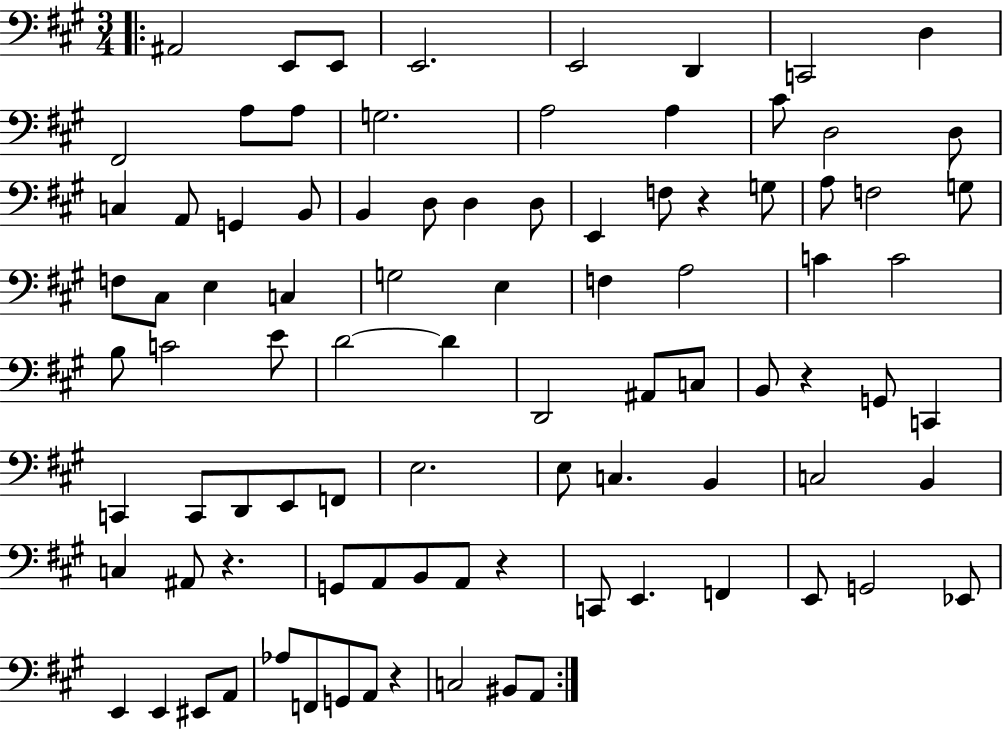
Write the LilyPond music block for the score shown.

{
  \clef bass
  \numericTimeSignature
  \time 3/4
  \key a \major
  \repeat volta 2 { \bar ".|:" ais,2 e,8 e,8 | e,2. | e,2 d,4 | c,2 d4 | \break fis,2 a8 a8 | g2. | a2 a4 | cis'8 d2 d8 | \break c4 a,8 g,4 b,8 | b,4 d8 d4 d8 | e,4 f8 r4 g8 | a8 f2 g8 | \break f8 cis8 e4 c4 | g2 e4 | f4 a2 | c'4 c'2 | \break b8 c'2 e'8 | d'2~ d'4 | d,2 ais,8 c8 | b,8 r4 g,8 c,4 | \break c,4 c,8 d,8 e,8 f,8 | e2. | e8 c4. b,4 | c2 b,4 | \break c4 ais,8 r4. | g,8 a,8 b,8 a,8 r4 | c,8 e,4. f,4 | e,8 g,2 ees,8 | \break e,4 e,4 eis,8 a,8 | aes8 f,8 g,8 a,8 r4 | c2 bis,8 a,8 | }
}